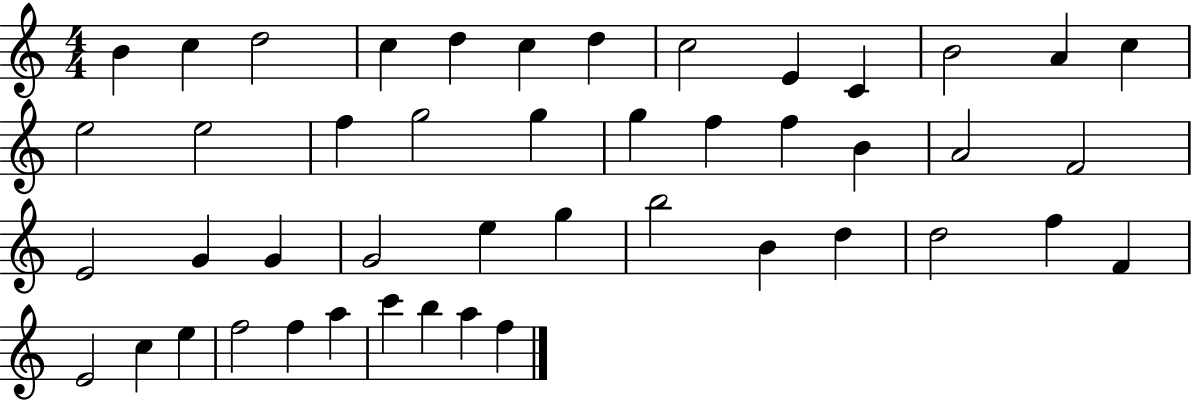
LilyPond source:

{
  \clef treble
  \numericTimeSignature
  \time 4/4
  \key c \major
  b'4 c''4 d''2 | c''4 d''4 c''4 d''4 | c''2 e'4 c'4 | b'2 a'4 c''4 | \break e''2 e''2 | f''4 g''2 g''4 | g''4 f''4 f''4 b'4 | a'2 f'2 | \break e'2 g'4 g'4 | g'2 e''4 g''4 | b''2 b'4 d''4 | d''2 f''4 f'4 | \break e'2 c''4 e''4 | f''2 f''4 a''4 | c'''4 b''4 a''4 f''4 | \bar "|."
}